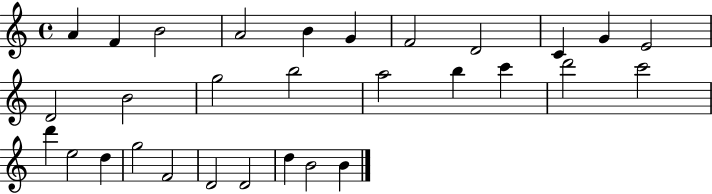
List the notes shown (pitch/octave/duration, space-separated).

A4/q F4/q B4/h A4/h B4/q G4/q F4/h D4/h C4/q G4/q E4/h D4/h B4/h G5/h B5/h A5/h B5/q C6/q D6/h C6/h D6/q E5/h D5/q G5/h F4/h D4/h D4/h D5/q B4/h B4/q